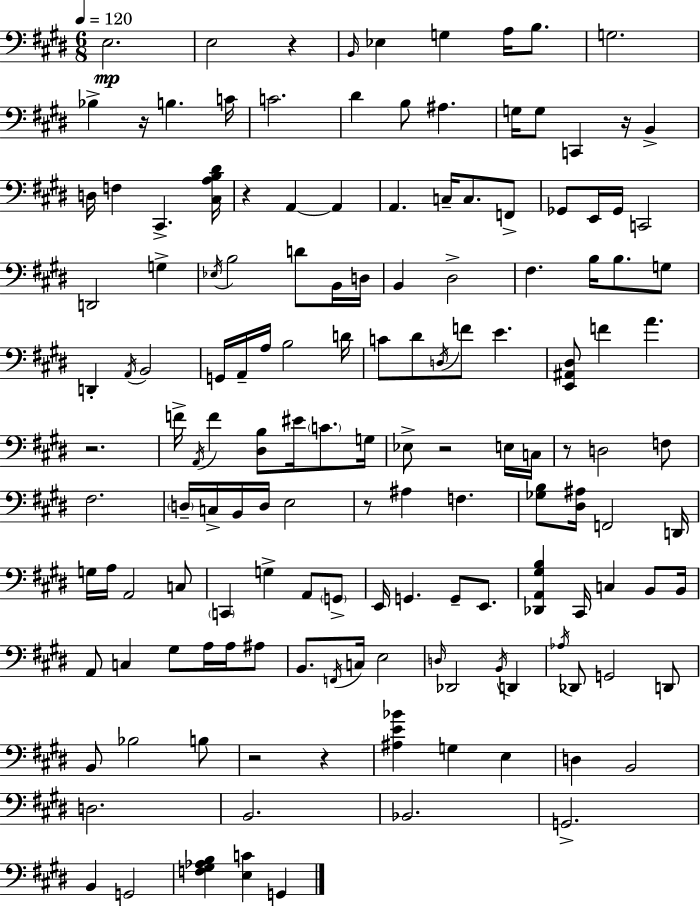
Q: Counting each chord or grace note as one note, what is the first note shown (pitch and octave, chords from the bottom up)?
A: E3